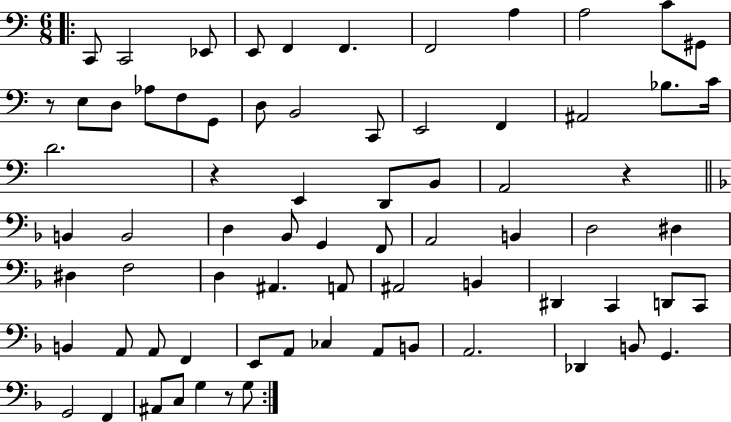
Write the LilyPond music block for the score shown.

{
  \clef bass
  \numericTimeSignature
  \time 6/8
  \key c \major
  \repeat volta 2 { \bar ".|:" c,8 c,2 ees,8 | e,8 f,4 f,4. | f,2 a4 | a2 c'8 gis,8 | \break r8 e8 d8 aes8 f8 g,8 | d8 b,2 c,8 | e,2 f,4 | ais,2 bes8. c'16 | \break d'2. | r4 e,4 d,8 b,8 | a,2 r4 | \bar "||" \break \key f \major b,4 b,2 | d4 bes,8 g,4 f,8 | a,2 b,4 | d2 dis4 | \break dis4 f2 | d4 ais,4. a,8 | ais,2 b,4 | dis,4 c,4 d,8 c,8 | \break b,4 a,8 a,8 f,4 | e,8 a,8 ces4 a,8 b,8 | a,2. | des,4 b,8 g,4. | \break g,2 f,4 | ais,8 c8 g4 r8 g8 | }
}